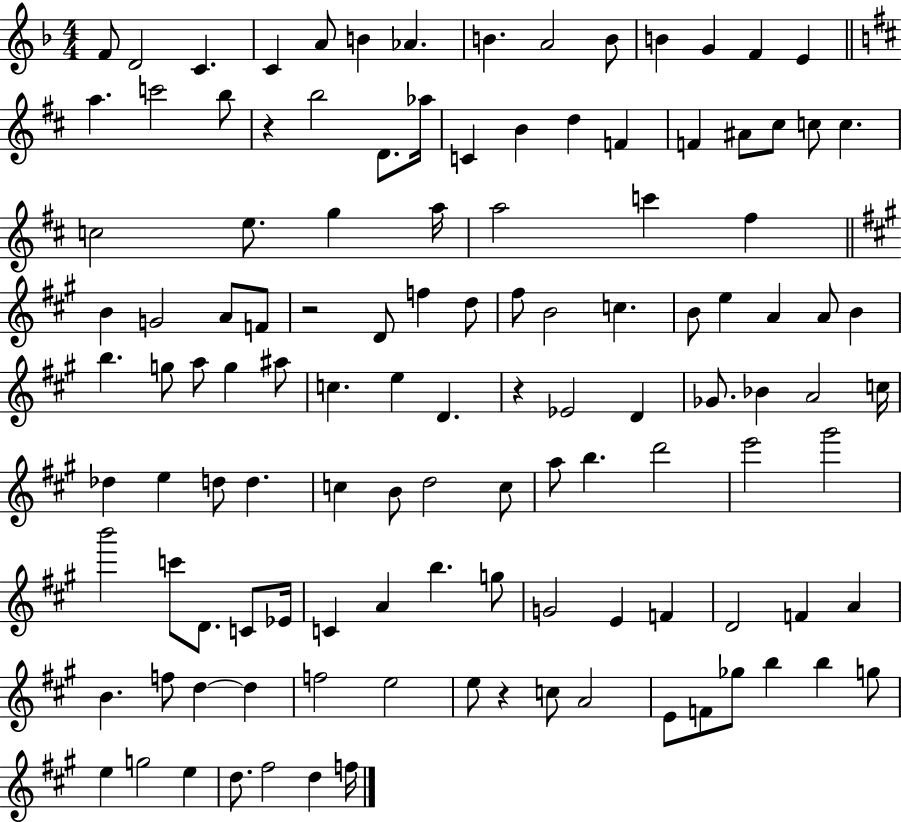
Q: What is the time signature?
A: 4/4